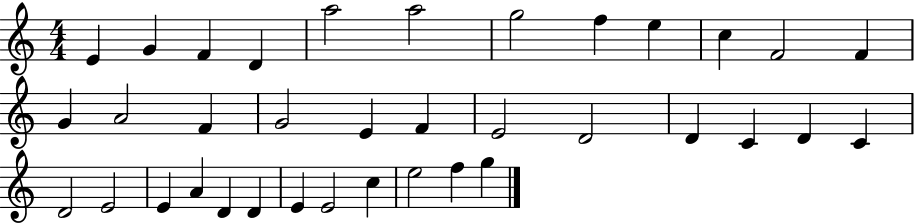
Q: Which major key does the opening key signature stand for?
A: C major